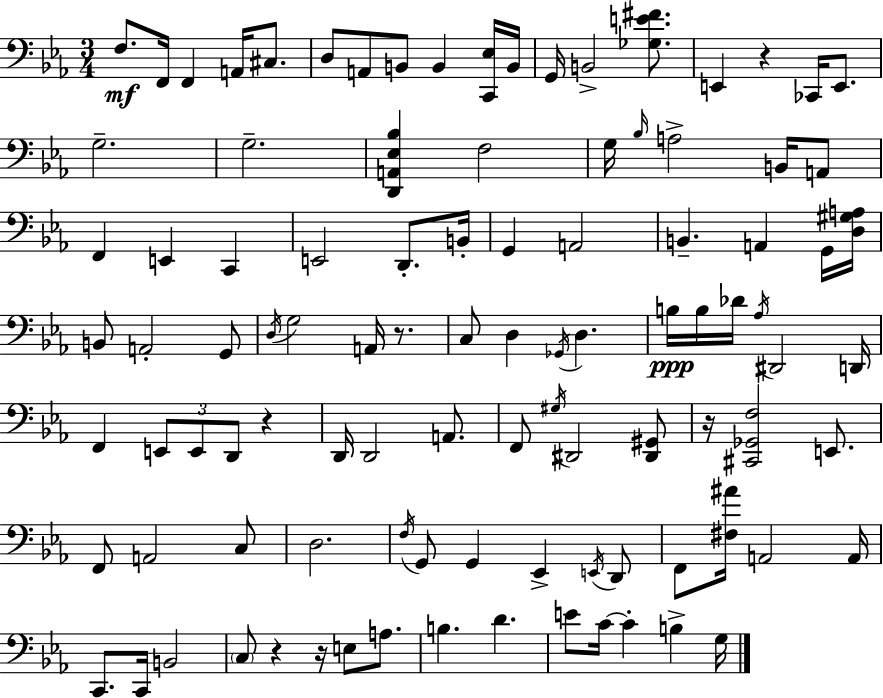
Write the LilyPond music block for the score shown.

{
  \clef bass
  \numericTimeSignature
  \time 3/4
  \key c \minor
  f8.\mf f,16 f,4 a,16 cis8. | d8 a,8 b,8 b,4 <c, ees>16 b,16 | g,16 b,2-> <ges e' fis'>8. | e,4 r4 ces,16 e,8. | \break g2.-- | g2.-- | <d, a, ees bes>4 f2 | g16 \grace { bes16 } a2-> b,16 a,8 | \break f,4 e,4 c,4 | e,2 d,8.-. b,16-. | g,4 a,2 | b,4.-- a,4 g,16 <d gis a>16 | \break b,8 a,2-. g,8 | \acciaccatura { d16 } g2 a,16 r8. | c8 d4 \acciaccatura { ges,16 } d4. | b16\ppp b16 des'16 \acciaccatura { aes16 } dis,2 d,16 | \break f,4 \tuplet 3/2 { e,8 e,8 d,8 } r4 | d,16 d,2 a,8. | f,8 \acciaccatura { gis16 } dis,2 <dis, gis,>8 | r16 <cis, ges, f>2 e,8. | \break f,8 a,2 c8 | d2. | \acciaccatura { f16 } g,8 g,4 ees,4-> \acciaccatura { e,16 } d,8 | f,8 <fis ais'>16 a,2 a,16 | \break c,8. c,16 b,2 | \parenthesize c8 r4 r16 e8 a8. | b4. d'4. | e'8 c'16~ c'4-. b4-> g16 | \break \bar "|."
}